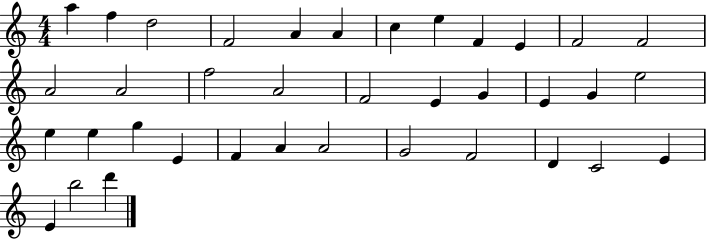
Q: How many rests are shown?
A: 0